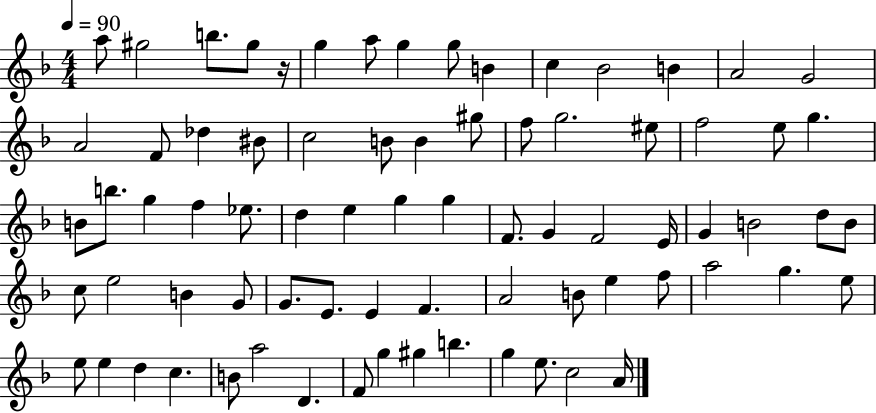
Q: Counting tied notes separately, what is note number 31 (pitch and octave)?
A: G5